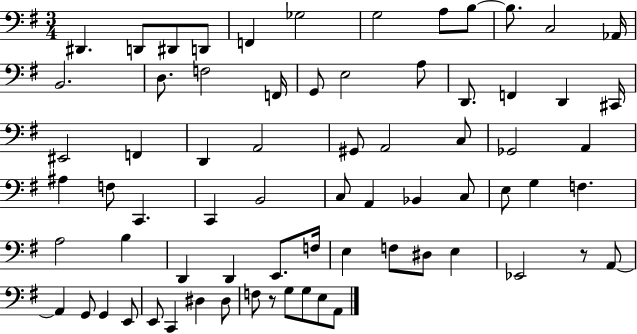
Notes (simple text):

D#2/q. D2/e D#2/e D2/e F2/q Gb3/h G3/h A3/e B3/e B3/e. C3/h Ab2/s B2/h. D3/e. F3/h F2/s G2/e E3/h A3/e D2/e. F2/q D2/q C#2/s E#2/h F2/q D2/q A2/h G#2/e A2/h C3/e Gb2/h A2/q A#3/q F3/e C2/q. C2/q B2/h C3/e A2/q Bb2/q C3/e E3/e G3/q F3/q. A3/h B3/q D2/q D2/q E2/e. F3/s E3/q F3/e D#3/e E3/q Eb2/h R/e A2/e A2/q G2/e G2/q E2/e E2/e C2/q D#3/q D#3/e F3/e R/e G3/e G3/e E3/e A2/e